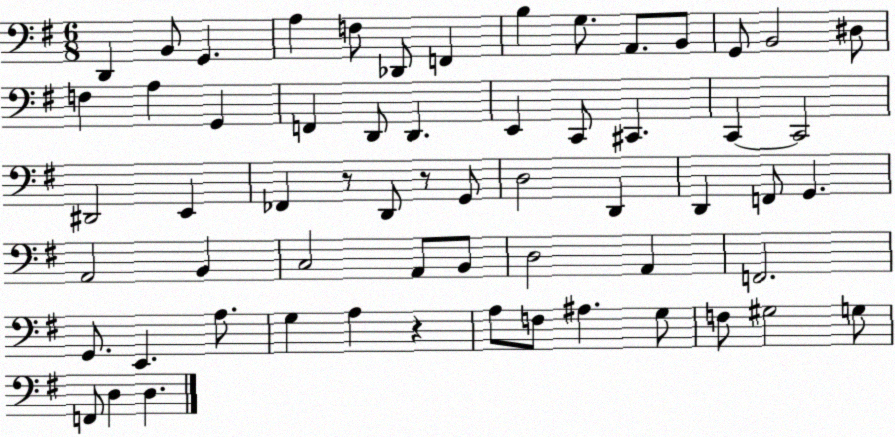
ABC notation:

X:1
T:
M:6/8
L:1/8
K:G clef=bass
D,,2 B,, G,,3 | A,2 =F, _D,, =F,,2 | B,2 G,3/2 A,,3/2 B,, | G,, B,,4 ^D, |
=F,2 A,2 G,,2 | =F,,2 D,, D,,3 | E,,2 C,, ^C,,3 | C,,2- C,,4 |
^D,,4 E,,2 | _F,,2 z D,, z G,, | D,4 D,,2 | D,,2 =F,, G,,3 |
A,,4 B,,2 | C,4 A,, B,, | D,4 A,,2 | =F,,6 |
G,,3/2 E,,3 A,3/2 | G,2 A,2 z2 | A, =F, ^A,3 G, | =F, ^G,4 =G, |
=F,, D,2 D,3 |]